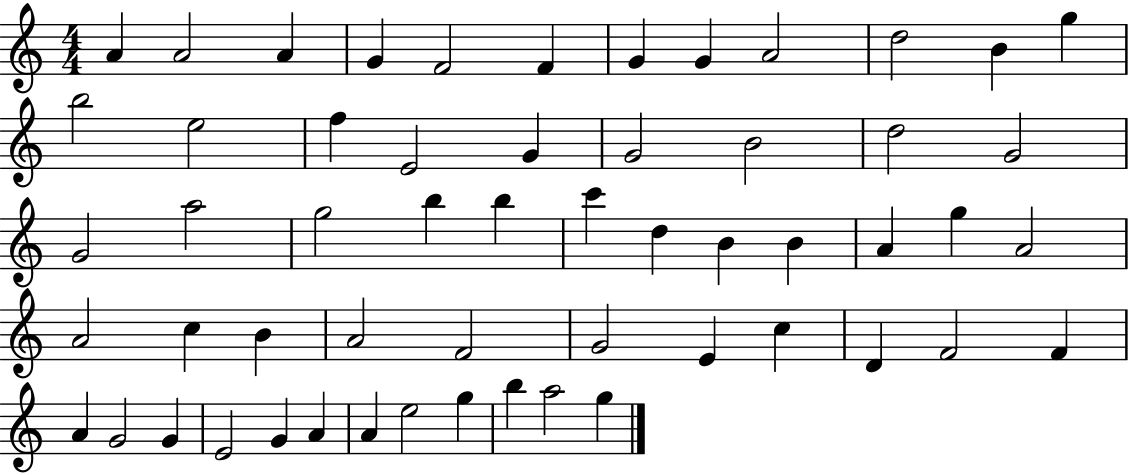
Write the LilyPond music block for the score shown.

{
  \clef treble
  \numericTimeSignature
  \time 4/4
  \key c \major
  a'4 a'2 a'4 | g'4 f'2 f'4 | g'4 g'4 a'2 | d''2 b'4 g''4 | \break b''2 e''2 | f''4 e'2 g'4 | g'2 b'2 | d''2 g'2 | \break g'2 a''2 | g''2 b''4 b''4 | c'''4 d''4 b'4 b'4 | a'4 g''4 a'2 | \break a'2 c''4 b'4 | a'2 f'2 | g'2 e'4 c''4 | d'4 f'2 f'4 | \break a'4 g'2 g'4 | e'2 g'4 a'4 | a'4 e''2 g''4 | b''4 a''2 g''4 | \break \bar "|."
}